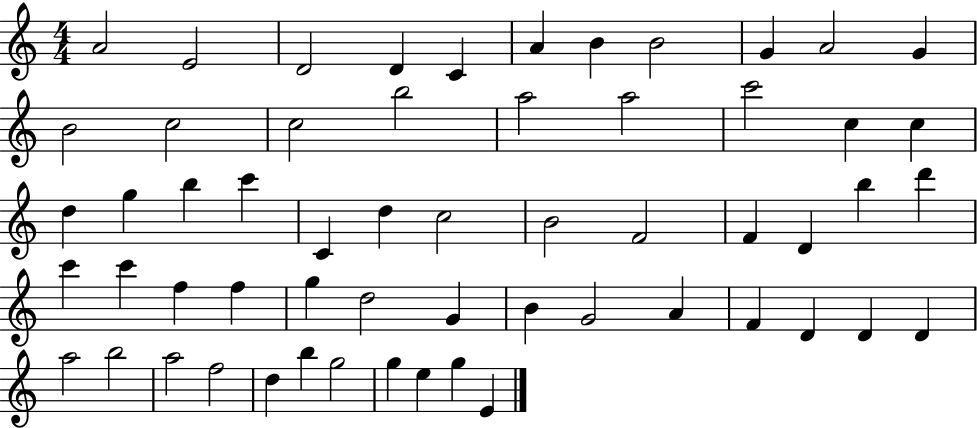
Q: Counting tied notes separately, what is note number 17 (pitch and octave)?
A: A5